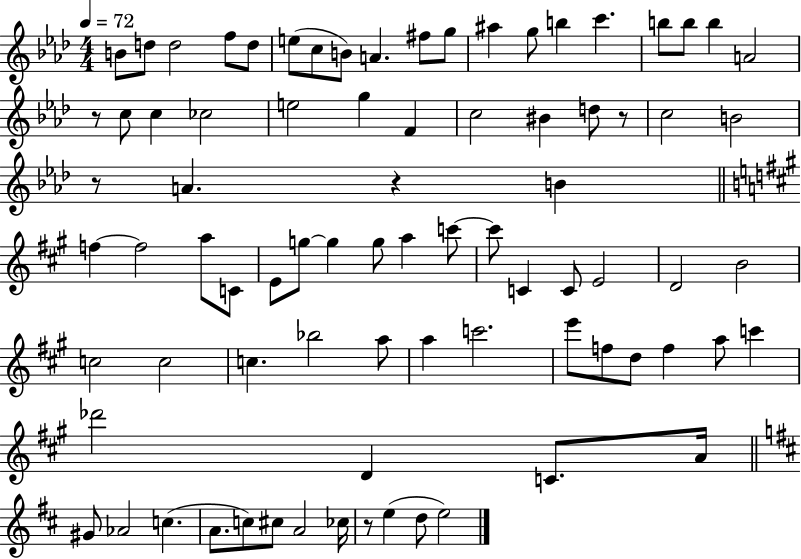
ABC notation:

X:1
T:
M:4/4
L:1/8
Q:1/4=72
K:Ab
=B =d =d4 f =d | (=e c =B) =A3 ^f g | ^a2 g =b2 c'3 | =b =b =b2 =A4 |
z c c2 _c4 | =e4 g2 F2 | c4 ^B2 =d z | c4 =B4 |
z =A3 z2 =B2 ||
K:A
=f2- =f4 a =C | E =g- =g2 =g a2 =c'- | =c' =C2 =C E4 | D4 B4 |
=c4 =c4 | =c3 _b4 a | a2 =c'6 | e' =f d =f2 a =c'2 |
_d'4 =D2 =C3/2 A/2 ||
K:D
^G _A4 (=c3 | A3/2 =c) ^c A4 _c/2 | z (e2 d e4) |]